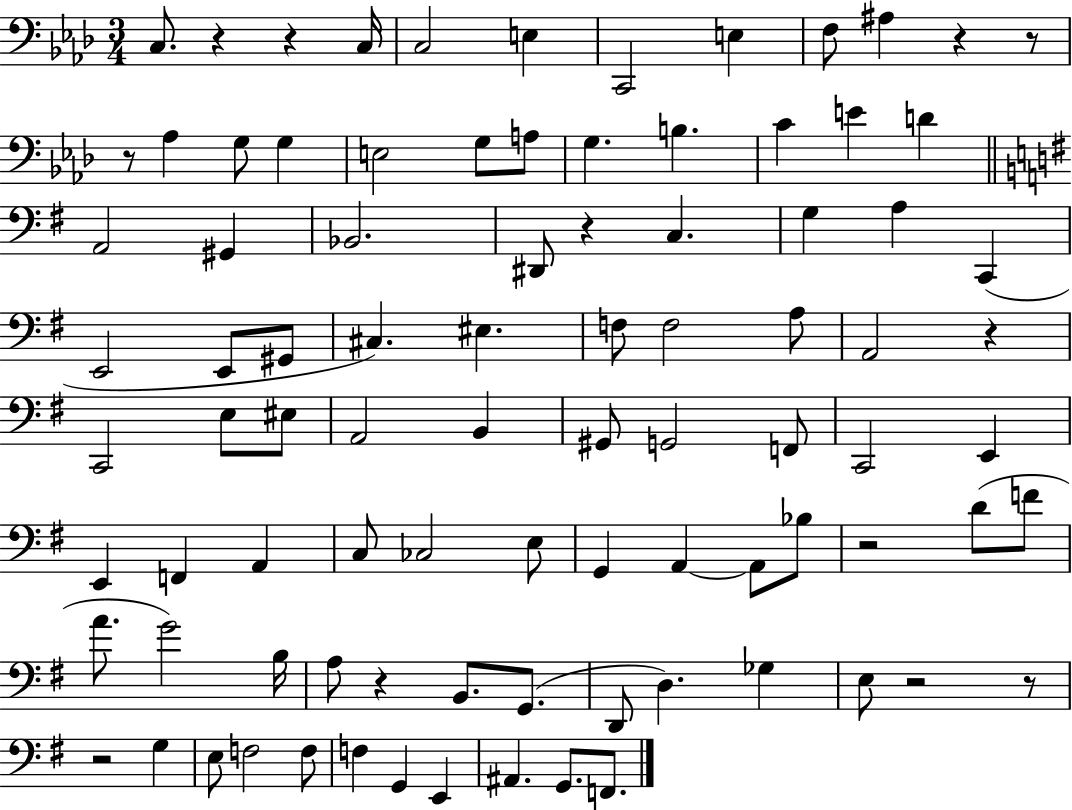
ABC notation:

X:1
T:
M:3/4
L:1/8
K:Ab clef=bass
C,3/2 z2 z2 C,/2 | C,4 =E,2 | C,,4 =E,2 | F, ^A,2 z2 z |
z A,2 G, G,2 | =E,4 G, =A, | G,3 =B,3 | C2 =E2 =D2 ||
K:G clef=bass
A,,4 ^G,,2 | _B,,6 | ^D,, z2 C,3 | G,2 A,2 (C,,2 |
E,,4 E,, ^G,, | ^C,3) ^E,3 | =F, =F,4 A, | A,,4 z2 |
C,,4 E, ^E, | A,,4 B,,2 | ^G,, =G,,4 =F,, | C,,4 E,,2 |
E,,2 =F,,2 A,,2 | C, _C,4 E, | G,,2 A,,2- A,, _B, | z4 (D =F |
A3/2 G4) B,/2 | A, z2 B,,3/2 (G,,3/2 | D,, D,3) _G,2 | E, z4 z |
z4 G,2 | E, =F,4 =F, | =F,2 G,,2 E,,2 | ^A,,3 G,,3/2 =F,,3/2 |]